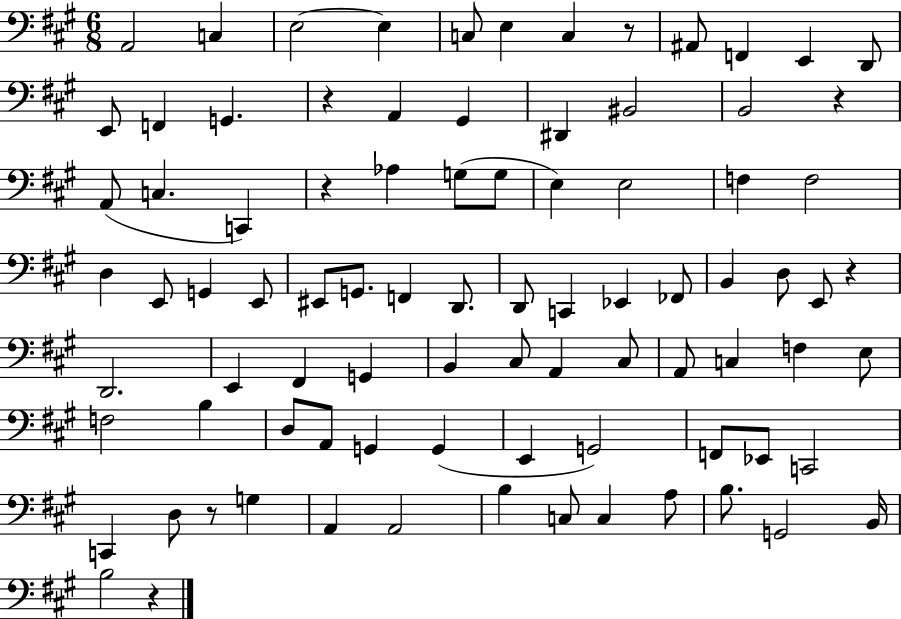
A2/h C3/q E3/h E3/q C3/e E3/q C3/q R/e A#2/e F2/q E2/q D2/e E2/e F2/q G2/q. R/q A2/q G#2/q D#2/q B#2/h B2/h R/q A2/e C3/q. C2/q R/q Ab3/q G3/e G3/e E3/q E3/h F3/q F3/h D3/q E2/e G2/q E2/e E#2/e G2/e. F2/q D2/e. D2/e C2/q Eb2/q Fb2/e B2/q D3/e E2/e R/q D2/h. E2/q F#2/q G2/q B2/q C#3/e A2/q C#3/e A2/e C3/q F3/q E3/e F3/h B3/q D3/e A2/e G2/q G2/q E2/q G2/h F2/e Eb2/e C2/h C2/q D3/e R/e G3/q A2/q A2/h B3/q C3/e C3/q A3/e B3/e. G2/h B2/s B3/h R/q